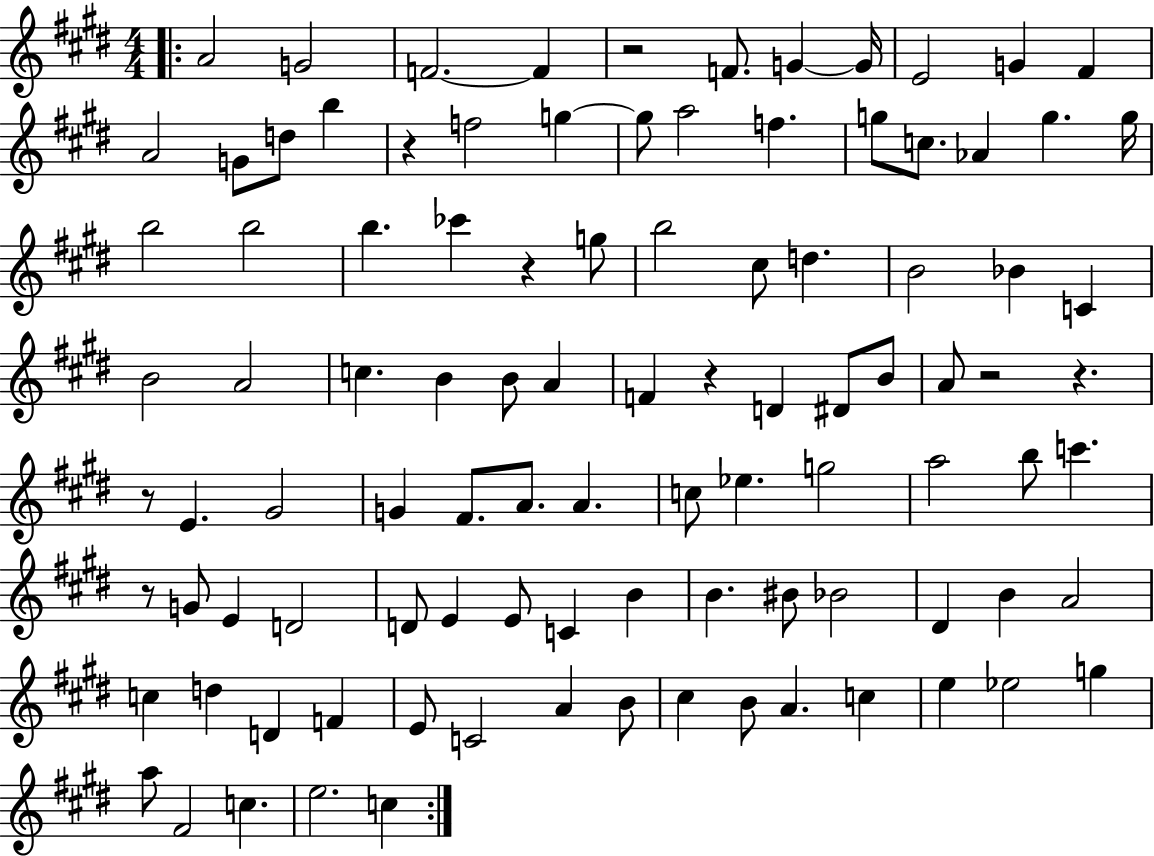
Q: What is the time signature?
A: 4/4